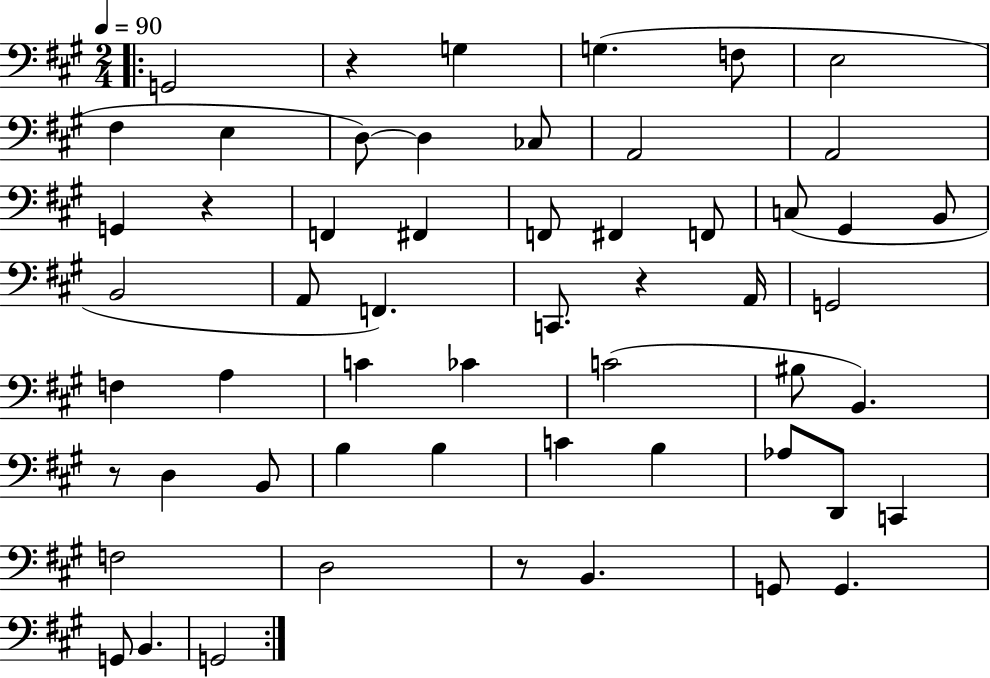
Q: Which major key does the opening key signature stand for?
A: A major